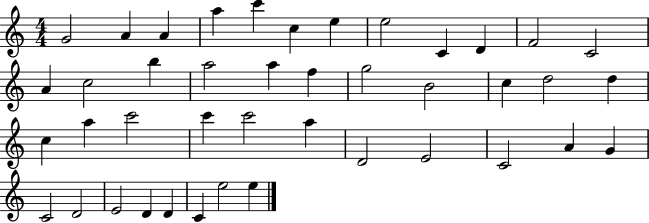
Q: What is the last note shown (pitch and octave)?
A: E5